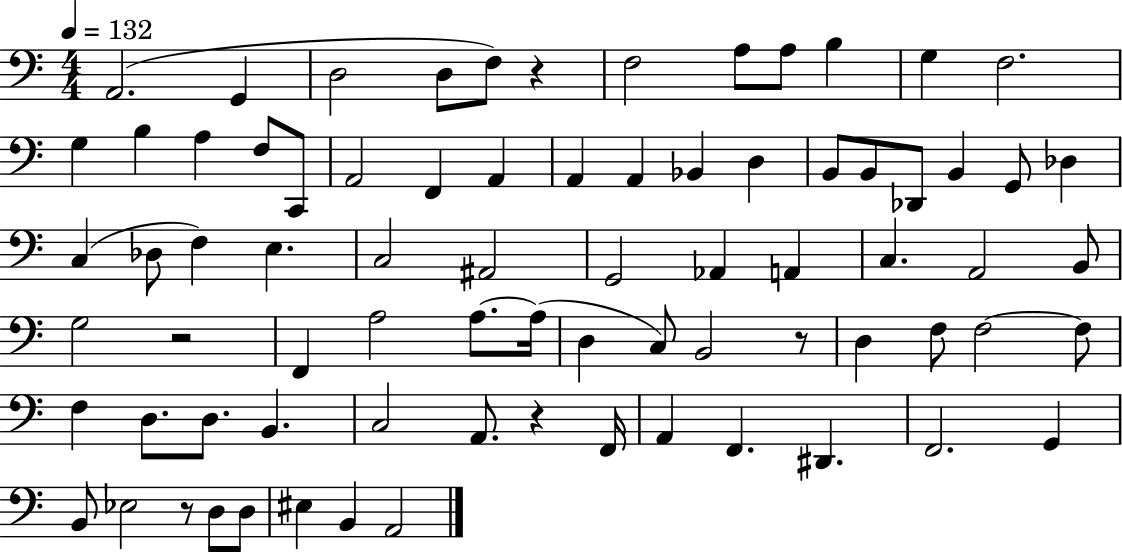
A2/h. G2/q D3/h D3/e F3/e R/q F3/h A3/e A3/e B3/q G3/q F3/h. G3/q B3/q A3/q F3/e C2/e A2/h F2/q A2/q A2/q A2/q Bb2/q D3/q B2/e B2/e Db2/e B2/q G2/e Db3/q C3/q Db3/e F3/q E3/q. C3/h A#2/h G2/h Ab2/q A2/q C3/q. A2/h B2/e G3/h R/h F2/q A3/h A3/e. A3/s D3/q C3/e B2/h R/e D3/q F3/e F3/h F3/e F3/q D3/e. D3/e. B2/q. C3/h A2/e. R/q F2/s A2/q F2/q. D#2/q. F2/h. G2/q B2/e Eb3/h R/e D3/e D3/e E#3/q B2/q A2/h